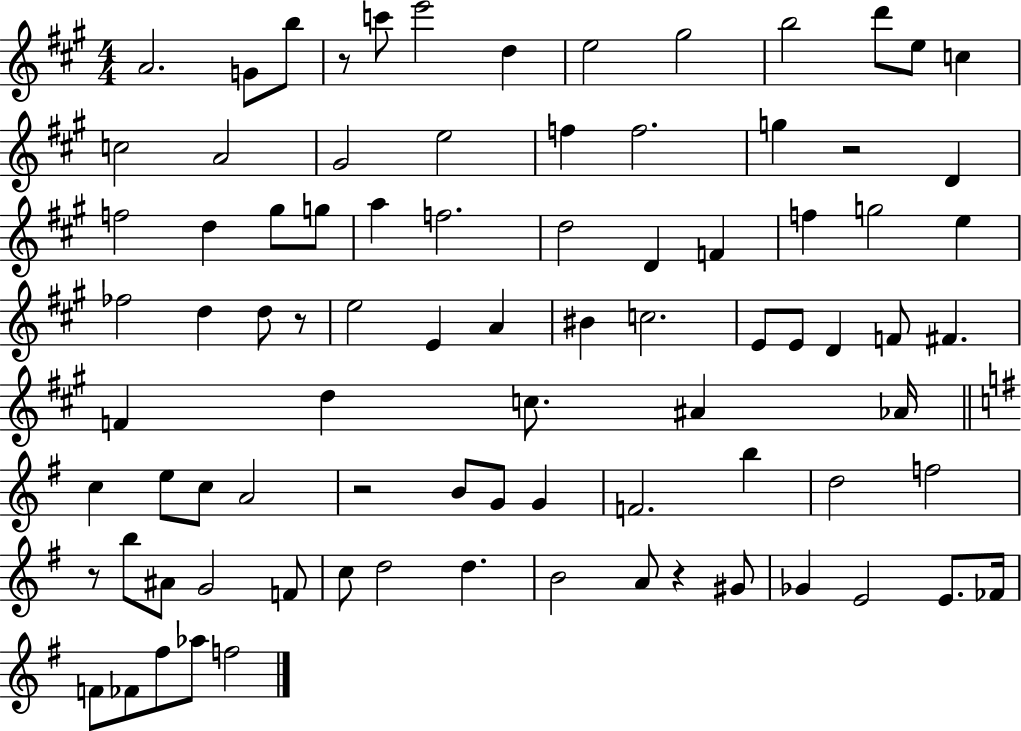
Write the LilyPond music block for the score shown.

{
  \clef treble
  \numericTimeSignature
  \time 4/4
  \key a \major
  a'2. g'8 b''8 | r8 c'''8 e'''2 d''4 | e''2 gis''2 | b''2 d'''8 e''8 c''4 | \break c''2 a'2 | gis'2 e''2 | f''4 f''2. | g''4 r2 d'4 | \break f''2 d''4 gis''8 g''8 | a''4 f''2. | d''2 d'4 f'4 | f''4 g''2 e''4 | \break fes''2 d''4 d''8 r8 | e''2 e'4 a'4 | bis'4 c''2. | e'8 e'8 d'4 f'8 fis'4. | \break f'4 d''4 c''8. ais'4 aes'16 | \bar "||" \break \key e \minor c''4 e''8 c''8 a'2 | r2 b'8 g'8 g'4 | f'2. b''4 | d''2 f''2 | \break r8 b''8 ais'8 g'2 f'8 | c''8 d''2 d''4. | b'2 a'8 r4 gis'8 | ges'4 e'2 e'8. fes'16 | \break f'8 fes'8 fis''8 aes''8 f''2 | \bar "|."
}